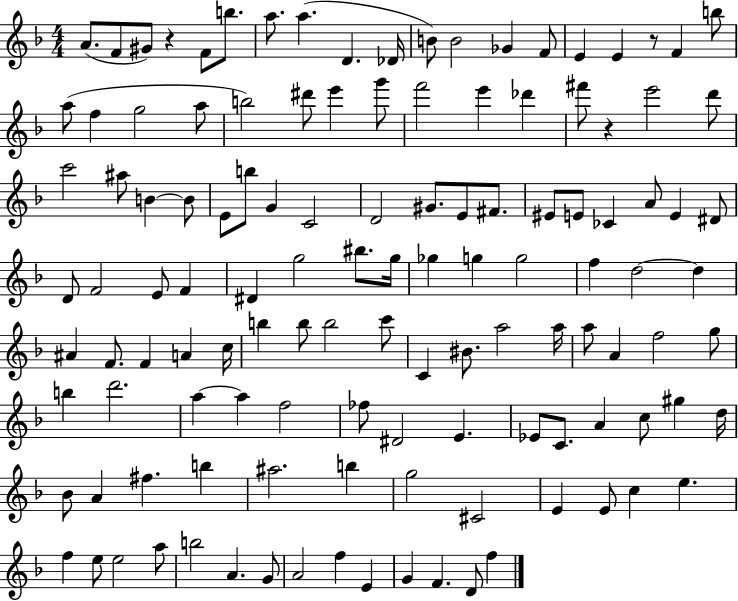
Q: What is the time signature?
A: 4/4